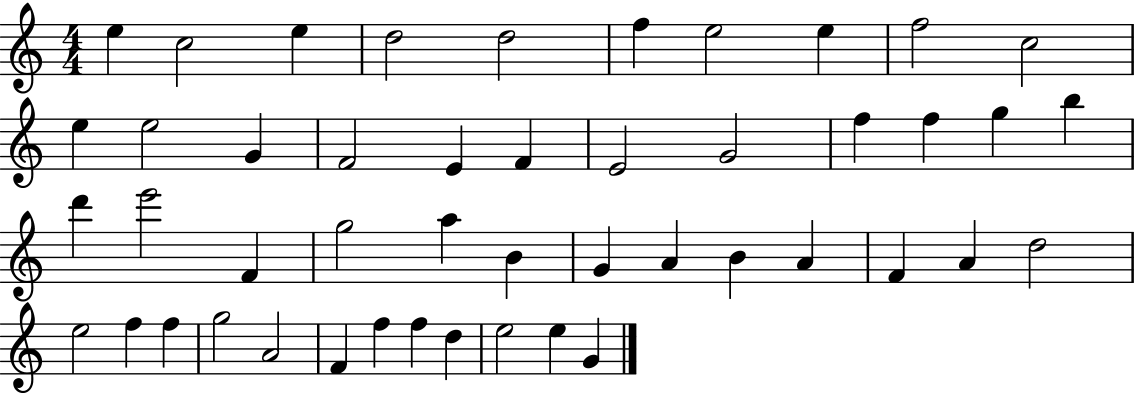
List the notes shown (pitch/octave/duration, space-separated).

E5/q C5/h E5/q D5/h D5/h F5/q E5/h E5/q F5/h C5/h E5/q E5/h G4/q F4/h E4/q F4/q E4/h G4/h F5/q F5/q G5/q B5/q D6/q E6/h F4/q G5/h A5/q B4/q G4/q A4/q B4/q A4/q F4/q A4/q D5/h E5/h F5/q F5/q G5/h A4/h F4/q F5/q F5/q D5/q E5/h E5/q G4/q